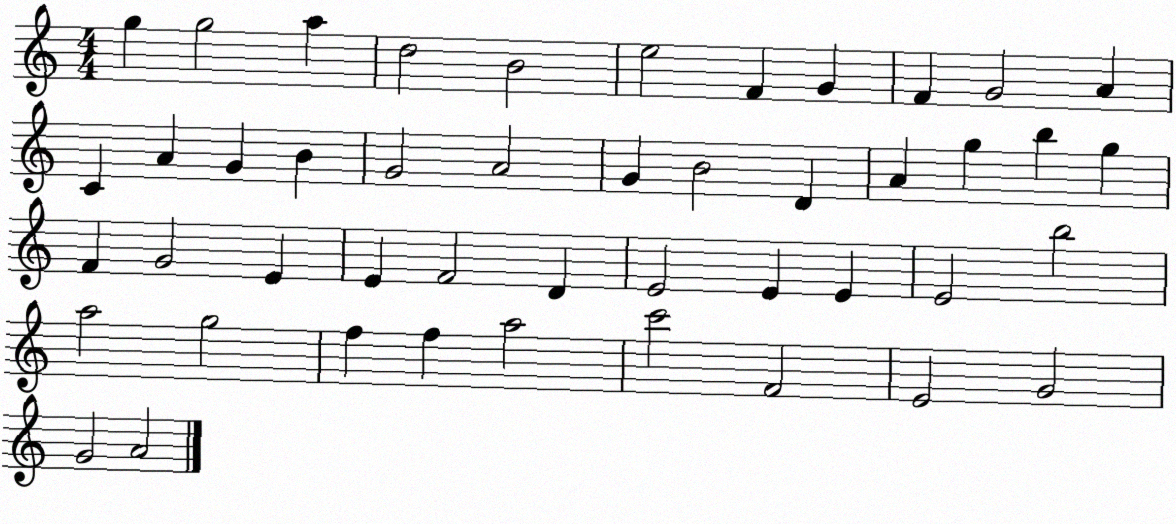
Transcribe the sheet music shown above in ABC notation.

X:1
T:
M:4/4
L:1/8
K:C
g2 g4 a2 | d4 B4 | e4 F2 G2 | F2 G4 A2 |
C2 A2 G2 B2 | G4 A4 | G2 B4 D2 | A2 g2 b2 g2 |
F2 G4 E2 | E2 F4 D2 | E4 E2 E2 | E4 b4 |
a4 g4 | f2 f2 a4 | c'4 F4 | E4 G4 |
G4 A4 |]